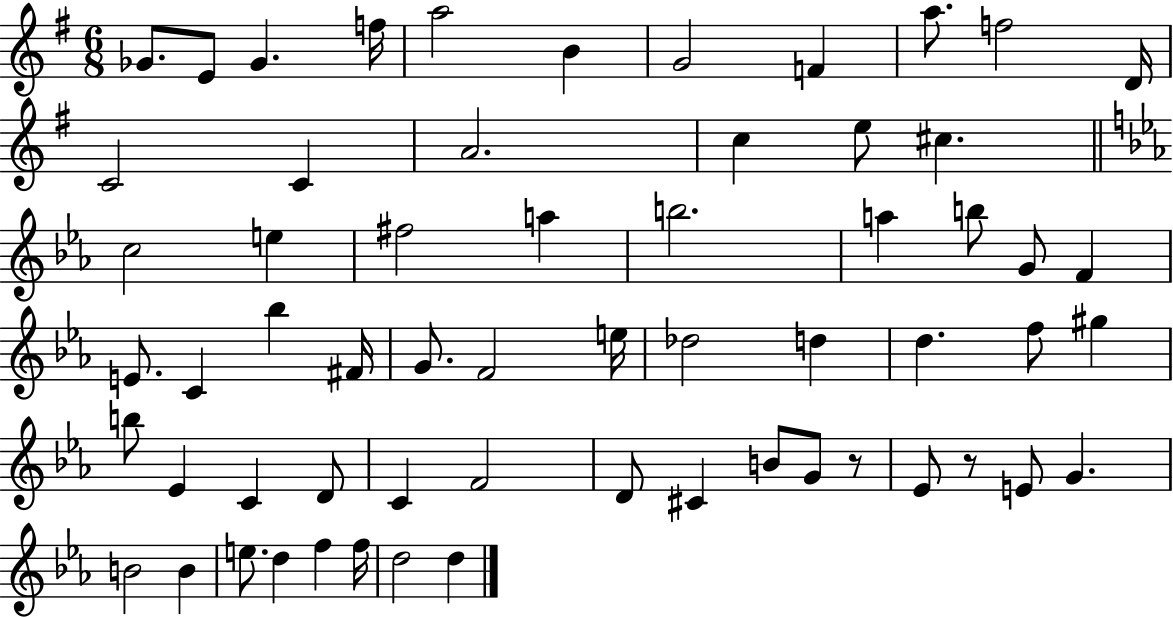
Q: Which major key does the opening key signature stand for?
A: G major